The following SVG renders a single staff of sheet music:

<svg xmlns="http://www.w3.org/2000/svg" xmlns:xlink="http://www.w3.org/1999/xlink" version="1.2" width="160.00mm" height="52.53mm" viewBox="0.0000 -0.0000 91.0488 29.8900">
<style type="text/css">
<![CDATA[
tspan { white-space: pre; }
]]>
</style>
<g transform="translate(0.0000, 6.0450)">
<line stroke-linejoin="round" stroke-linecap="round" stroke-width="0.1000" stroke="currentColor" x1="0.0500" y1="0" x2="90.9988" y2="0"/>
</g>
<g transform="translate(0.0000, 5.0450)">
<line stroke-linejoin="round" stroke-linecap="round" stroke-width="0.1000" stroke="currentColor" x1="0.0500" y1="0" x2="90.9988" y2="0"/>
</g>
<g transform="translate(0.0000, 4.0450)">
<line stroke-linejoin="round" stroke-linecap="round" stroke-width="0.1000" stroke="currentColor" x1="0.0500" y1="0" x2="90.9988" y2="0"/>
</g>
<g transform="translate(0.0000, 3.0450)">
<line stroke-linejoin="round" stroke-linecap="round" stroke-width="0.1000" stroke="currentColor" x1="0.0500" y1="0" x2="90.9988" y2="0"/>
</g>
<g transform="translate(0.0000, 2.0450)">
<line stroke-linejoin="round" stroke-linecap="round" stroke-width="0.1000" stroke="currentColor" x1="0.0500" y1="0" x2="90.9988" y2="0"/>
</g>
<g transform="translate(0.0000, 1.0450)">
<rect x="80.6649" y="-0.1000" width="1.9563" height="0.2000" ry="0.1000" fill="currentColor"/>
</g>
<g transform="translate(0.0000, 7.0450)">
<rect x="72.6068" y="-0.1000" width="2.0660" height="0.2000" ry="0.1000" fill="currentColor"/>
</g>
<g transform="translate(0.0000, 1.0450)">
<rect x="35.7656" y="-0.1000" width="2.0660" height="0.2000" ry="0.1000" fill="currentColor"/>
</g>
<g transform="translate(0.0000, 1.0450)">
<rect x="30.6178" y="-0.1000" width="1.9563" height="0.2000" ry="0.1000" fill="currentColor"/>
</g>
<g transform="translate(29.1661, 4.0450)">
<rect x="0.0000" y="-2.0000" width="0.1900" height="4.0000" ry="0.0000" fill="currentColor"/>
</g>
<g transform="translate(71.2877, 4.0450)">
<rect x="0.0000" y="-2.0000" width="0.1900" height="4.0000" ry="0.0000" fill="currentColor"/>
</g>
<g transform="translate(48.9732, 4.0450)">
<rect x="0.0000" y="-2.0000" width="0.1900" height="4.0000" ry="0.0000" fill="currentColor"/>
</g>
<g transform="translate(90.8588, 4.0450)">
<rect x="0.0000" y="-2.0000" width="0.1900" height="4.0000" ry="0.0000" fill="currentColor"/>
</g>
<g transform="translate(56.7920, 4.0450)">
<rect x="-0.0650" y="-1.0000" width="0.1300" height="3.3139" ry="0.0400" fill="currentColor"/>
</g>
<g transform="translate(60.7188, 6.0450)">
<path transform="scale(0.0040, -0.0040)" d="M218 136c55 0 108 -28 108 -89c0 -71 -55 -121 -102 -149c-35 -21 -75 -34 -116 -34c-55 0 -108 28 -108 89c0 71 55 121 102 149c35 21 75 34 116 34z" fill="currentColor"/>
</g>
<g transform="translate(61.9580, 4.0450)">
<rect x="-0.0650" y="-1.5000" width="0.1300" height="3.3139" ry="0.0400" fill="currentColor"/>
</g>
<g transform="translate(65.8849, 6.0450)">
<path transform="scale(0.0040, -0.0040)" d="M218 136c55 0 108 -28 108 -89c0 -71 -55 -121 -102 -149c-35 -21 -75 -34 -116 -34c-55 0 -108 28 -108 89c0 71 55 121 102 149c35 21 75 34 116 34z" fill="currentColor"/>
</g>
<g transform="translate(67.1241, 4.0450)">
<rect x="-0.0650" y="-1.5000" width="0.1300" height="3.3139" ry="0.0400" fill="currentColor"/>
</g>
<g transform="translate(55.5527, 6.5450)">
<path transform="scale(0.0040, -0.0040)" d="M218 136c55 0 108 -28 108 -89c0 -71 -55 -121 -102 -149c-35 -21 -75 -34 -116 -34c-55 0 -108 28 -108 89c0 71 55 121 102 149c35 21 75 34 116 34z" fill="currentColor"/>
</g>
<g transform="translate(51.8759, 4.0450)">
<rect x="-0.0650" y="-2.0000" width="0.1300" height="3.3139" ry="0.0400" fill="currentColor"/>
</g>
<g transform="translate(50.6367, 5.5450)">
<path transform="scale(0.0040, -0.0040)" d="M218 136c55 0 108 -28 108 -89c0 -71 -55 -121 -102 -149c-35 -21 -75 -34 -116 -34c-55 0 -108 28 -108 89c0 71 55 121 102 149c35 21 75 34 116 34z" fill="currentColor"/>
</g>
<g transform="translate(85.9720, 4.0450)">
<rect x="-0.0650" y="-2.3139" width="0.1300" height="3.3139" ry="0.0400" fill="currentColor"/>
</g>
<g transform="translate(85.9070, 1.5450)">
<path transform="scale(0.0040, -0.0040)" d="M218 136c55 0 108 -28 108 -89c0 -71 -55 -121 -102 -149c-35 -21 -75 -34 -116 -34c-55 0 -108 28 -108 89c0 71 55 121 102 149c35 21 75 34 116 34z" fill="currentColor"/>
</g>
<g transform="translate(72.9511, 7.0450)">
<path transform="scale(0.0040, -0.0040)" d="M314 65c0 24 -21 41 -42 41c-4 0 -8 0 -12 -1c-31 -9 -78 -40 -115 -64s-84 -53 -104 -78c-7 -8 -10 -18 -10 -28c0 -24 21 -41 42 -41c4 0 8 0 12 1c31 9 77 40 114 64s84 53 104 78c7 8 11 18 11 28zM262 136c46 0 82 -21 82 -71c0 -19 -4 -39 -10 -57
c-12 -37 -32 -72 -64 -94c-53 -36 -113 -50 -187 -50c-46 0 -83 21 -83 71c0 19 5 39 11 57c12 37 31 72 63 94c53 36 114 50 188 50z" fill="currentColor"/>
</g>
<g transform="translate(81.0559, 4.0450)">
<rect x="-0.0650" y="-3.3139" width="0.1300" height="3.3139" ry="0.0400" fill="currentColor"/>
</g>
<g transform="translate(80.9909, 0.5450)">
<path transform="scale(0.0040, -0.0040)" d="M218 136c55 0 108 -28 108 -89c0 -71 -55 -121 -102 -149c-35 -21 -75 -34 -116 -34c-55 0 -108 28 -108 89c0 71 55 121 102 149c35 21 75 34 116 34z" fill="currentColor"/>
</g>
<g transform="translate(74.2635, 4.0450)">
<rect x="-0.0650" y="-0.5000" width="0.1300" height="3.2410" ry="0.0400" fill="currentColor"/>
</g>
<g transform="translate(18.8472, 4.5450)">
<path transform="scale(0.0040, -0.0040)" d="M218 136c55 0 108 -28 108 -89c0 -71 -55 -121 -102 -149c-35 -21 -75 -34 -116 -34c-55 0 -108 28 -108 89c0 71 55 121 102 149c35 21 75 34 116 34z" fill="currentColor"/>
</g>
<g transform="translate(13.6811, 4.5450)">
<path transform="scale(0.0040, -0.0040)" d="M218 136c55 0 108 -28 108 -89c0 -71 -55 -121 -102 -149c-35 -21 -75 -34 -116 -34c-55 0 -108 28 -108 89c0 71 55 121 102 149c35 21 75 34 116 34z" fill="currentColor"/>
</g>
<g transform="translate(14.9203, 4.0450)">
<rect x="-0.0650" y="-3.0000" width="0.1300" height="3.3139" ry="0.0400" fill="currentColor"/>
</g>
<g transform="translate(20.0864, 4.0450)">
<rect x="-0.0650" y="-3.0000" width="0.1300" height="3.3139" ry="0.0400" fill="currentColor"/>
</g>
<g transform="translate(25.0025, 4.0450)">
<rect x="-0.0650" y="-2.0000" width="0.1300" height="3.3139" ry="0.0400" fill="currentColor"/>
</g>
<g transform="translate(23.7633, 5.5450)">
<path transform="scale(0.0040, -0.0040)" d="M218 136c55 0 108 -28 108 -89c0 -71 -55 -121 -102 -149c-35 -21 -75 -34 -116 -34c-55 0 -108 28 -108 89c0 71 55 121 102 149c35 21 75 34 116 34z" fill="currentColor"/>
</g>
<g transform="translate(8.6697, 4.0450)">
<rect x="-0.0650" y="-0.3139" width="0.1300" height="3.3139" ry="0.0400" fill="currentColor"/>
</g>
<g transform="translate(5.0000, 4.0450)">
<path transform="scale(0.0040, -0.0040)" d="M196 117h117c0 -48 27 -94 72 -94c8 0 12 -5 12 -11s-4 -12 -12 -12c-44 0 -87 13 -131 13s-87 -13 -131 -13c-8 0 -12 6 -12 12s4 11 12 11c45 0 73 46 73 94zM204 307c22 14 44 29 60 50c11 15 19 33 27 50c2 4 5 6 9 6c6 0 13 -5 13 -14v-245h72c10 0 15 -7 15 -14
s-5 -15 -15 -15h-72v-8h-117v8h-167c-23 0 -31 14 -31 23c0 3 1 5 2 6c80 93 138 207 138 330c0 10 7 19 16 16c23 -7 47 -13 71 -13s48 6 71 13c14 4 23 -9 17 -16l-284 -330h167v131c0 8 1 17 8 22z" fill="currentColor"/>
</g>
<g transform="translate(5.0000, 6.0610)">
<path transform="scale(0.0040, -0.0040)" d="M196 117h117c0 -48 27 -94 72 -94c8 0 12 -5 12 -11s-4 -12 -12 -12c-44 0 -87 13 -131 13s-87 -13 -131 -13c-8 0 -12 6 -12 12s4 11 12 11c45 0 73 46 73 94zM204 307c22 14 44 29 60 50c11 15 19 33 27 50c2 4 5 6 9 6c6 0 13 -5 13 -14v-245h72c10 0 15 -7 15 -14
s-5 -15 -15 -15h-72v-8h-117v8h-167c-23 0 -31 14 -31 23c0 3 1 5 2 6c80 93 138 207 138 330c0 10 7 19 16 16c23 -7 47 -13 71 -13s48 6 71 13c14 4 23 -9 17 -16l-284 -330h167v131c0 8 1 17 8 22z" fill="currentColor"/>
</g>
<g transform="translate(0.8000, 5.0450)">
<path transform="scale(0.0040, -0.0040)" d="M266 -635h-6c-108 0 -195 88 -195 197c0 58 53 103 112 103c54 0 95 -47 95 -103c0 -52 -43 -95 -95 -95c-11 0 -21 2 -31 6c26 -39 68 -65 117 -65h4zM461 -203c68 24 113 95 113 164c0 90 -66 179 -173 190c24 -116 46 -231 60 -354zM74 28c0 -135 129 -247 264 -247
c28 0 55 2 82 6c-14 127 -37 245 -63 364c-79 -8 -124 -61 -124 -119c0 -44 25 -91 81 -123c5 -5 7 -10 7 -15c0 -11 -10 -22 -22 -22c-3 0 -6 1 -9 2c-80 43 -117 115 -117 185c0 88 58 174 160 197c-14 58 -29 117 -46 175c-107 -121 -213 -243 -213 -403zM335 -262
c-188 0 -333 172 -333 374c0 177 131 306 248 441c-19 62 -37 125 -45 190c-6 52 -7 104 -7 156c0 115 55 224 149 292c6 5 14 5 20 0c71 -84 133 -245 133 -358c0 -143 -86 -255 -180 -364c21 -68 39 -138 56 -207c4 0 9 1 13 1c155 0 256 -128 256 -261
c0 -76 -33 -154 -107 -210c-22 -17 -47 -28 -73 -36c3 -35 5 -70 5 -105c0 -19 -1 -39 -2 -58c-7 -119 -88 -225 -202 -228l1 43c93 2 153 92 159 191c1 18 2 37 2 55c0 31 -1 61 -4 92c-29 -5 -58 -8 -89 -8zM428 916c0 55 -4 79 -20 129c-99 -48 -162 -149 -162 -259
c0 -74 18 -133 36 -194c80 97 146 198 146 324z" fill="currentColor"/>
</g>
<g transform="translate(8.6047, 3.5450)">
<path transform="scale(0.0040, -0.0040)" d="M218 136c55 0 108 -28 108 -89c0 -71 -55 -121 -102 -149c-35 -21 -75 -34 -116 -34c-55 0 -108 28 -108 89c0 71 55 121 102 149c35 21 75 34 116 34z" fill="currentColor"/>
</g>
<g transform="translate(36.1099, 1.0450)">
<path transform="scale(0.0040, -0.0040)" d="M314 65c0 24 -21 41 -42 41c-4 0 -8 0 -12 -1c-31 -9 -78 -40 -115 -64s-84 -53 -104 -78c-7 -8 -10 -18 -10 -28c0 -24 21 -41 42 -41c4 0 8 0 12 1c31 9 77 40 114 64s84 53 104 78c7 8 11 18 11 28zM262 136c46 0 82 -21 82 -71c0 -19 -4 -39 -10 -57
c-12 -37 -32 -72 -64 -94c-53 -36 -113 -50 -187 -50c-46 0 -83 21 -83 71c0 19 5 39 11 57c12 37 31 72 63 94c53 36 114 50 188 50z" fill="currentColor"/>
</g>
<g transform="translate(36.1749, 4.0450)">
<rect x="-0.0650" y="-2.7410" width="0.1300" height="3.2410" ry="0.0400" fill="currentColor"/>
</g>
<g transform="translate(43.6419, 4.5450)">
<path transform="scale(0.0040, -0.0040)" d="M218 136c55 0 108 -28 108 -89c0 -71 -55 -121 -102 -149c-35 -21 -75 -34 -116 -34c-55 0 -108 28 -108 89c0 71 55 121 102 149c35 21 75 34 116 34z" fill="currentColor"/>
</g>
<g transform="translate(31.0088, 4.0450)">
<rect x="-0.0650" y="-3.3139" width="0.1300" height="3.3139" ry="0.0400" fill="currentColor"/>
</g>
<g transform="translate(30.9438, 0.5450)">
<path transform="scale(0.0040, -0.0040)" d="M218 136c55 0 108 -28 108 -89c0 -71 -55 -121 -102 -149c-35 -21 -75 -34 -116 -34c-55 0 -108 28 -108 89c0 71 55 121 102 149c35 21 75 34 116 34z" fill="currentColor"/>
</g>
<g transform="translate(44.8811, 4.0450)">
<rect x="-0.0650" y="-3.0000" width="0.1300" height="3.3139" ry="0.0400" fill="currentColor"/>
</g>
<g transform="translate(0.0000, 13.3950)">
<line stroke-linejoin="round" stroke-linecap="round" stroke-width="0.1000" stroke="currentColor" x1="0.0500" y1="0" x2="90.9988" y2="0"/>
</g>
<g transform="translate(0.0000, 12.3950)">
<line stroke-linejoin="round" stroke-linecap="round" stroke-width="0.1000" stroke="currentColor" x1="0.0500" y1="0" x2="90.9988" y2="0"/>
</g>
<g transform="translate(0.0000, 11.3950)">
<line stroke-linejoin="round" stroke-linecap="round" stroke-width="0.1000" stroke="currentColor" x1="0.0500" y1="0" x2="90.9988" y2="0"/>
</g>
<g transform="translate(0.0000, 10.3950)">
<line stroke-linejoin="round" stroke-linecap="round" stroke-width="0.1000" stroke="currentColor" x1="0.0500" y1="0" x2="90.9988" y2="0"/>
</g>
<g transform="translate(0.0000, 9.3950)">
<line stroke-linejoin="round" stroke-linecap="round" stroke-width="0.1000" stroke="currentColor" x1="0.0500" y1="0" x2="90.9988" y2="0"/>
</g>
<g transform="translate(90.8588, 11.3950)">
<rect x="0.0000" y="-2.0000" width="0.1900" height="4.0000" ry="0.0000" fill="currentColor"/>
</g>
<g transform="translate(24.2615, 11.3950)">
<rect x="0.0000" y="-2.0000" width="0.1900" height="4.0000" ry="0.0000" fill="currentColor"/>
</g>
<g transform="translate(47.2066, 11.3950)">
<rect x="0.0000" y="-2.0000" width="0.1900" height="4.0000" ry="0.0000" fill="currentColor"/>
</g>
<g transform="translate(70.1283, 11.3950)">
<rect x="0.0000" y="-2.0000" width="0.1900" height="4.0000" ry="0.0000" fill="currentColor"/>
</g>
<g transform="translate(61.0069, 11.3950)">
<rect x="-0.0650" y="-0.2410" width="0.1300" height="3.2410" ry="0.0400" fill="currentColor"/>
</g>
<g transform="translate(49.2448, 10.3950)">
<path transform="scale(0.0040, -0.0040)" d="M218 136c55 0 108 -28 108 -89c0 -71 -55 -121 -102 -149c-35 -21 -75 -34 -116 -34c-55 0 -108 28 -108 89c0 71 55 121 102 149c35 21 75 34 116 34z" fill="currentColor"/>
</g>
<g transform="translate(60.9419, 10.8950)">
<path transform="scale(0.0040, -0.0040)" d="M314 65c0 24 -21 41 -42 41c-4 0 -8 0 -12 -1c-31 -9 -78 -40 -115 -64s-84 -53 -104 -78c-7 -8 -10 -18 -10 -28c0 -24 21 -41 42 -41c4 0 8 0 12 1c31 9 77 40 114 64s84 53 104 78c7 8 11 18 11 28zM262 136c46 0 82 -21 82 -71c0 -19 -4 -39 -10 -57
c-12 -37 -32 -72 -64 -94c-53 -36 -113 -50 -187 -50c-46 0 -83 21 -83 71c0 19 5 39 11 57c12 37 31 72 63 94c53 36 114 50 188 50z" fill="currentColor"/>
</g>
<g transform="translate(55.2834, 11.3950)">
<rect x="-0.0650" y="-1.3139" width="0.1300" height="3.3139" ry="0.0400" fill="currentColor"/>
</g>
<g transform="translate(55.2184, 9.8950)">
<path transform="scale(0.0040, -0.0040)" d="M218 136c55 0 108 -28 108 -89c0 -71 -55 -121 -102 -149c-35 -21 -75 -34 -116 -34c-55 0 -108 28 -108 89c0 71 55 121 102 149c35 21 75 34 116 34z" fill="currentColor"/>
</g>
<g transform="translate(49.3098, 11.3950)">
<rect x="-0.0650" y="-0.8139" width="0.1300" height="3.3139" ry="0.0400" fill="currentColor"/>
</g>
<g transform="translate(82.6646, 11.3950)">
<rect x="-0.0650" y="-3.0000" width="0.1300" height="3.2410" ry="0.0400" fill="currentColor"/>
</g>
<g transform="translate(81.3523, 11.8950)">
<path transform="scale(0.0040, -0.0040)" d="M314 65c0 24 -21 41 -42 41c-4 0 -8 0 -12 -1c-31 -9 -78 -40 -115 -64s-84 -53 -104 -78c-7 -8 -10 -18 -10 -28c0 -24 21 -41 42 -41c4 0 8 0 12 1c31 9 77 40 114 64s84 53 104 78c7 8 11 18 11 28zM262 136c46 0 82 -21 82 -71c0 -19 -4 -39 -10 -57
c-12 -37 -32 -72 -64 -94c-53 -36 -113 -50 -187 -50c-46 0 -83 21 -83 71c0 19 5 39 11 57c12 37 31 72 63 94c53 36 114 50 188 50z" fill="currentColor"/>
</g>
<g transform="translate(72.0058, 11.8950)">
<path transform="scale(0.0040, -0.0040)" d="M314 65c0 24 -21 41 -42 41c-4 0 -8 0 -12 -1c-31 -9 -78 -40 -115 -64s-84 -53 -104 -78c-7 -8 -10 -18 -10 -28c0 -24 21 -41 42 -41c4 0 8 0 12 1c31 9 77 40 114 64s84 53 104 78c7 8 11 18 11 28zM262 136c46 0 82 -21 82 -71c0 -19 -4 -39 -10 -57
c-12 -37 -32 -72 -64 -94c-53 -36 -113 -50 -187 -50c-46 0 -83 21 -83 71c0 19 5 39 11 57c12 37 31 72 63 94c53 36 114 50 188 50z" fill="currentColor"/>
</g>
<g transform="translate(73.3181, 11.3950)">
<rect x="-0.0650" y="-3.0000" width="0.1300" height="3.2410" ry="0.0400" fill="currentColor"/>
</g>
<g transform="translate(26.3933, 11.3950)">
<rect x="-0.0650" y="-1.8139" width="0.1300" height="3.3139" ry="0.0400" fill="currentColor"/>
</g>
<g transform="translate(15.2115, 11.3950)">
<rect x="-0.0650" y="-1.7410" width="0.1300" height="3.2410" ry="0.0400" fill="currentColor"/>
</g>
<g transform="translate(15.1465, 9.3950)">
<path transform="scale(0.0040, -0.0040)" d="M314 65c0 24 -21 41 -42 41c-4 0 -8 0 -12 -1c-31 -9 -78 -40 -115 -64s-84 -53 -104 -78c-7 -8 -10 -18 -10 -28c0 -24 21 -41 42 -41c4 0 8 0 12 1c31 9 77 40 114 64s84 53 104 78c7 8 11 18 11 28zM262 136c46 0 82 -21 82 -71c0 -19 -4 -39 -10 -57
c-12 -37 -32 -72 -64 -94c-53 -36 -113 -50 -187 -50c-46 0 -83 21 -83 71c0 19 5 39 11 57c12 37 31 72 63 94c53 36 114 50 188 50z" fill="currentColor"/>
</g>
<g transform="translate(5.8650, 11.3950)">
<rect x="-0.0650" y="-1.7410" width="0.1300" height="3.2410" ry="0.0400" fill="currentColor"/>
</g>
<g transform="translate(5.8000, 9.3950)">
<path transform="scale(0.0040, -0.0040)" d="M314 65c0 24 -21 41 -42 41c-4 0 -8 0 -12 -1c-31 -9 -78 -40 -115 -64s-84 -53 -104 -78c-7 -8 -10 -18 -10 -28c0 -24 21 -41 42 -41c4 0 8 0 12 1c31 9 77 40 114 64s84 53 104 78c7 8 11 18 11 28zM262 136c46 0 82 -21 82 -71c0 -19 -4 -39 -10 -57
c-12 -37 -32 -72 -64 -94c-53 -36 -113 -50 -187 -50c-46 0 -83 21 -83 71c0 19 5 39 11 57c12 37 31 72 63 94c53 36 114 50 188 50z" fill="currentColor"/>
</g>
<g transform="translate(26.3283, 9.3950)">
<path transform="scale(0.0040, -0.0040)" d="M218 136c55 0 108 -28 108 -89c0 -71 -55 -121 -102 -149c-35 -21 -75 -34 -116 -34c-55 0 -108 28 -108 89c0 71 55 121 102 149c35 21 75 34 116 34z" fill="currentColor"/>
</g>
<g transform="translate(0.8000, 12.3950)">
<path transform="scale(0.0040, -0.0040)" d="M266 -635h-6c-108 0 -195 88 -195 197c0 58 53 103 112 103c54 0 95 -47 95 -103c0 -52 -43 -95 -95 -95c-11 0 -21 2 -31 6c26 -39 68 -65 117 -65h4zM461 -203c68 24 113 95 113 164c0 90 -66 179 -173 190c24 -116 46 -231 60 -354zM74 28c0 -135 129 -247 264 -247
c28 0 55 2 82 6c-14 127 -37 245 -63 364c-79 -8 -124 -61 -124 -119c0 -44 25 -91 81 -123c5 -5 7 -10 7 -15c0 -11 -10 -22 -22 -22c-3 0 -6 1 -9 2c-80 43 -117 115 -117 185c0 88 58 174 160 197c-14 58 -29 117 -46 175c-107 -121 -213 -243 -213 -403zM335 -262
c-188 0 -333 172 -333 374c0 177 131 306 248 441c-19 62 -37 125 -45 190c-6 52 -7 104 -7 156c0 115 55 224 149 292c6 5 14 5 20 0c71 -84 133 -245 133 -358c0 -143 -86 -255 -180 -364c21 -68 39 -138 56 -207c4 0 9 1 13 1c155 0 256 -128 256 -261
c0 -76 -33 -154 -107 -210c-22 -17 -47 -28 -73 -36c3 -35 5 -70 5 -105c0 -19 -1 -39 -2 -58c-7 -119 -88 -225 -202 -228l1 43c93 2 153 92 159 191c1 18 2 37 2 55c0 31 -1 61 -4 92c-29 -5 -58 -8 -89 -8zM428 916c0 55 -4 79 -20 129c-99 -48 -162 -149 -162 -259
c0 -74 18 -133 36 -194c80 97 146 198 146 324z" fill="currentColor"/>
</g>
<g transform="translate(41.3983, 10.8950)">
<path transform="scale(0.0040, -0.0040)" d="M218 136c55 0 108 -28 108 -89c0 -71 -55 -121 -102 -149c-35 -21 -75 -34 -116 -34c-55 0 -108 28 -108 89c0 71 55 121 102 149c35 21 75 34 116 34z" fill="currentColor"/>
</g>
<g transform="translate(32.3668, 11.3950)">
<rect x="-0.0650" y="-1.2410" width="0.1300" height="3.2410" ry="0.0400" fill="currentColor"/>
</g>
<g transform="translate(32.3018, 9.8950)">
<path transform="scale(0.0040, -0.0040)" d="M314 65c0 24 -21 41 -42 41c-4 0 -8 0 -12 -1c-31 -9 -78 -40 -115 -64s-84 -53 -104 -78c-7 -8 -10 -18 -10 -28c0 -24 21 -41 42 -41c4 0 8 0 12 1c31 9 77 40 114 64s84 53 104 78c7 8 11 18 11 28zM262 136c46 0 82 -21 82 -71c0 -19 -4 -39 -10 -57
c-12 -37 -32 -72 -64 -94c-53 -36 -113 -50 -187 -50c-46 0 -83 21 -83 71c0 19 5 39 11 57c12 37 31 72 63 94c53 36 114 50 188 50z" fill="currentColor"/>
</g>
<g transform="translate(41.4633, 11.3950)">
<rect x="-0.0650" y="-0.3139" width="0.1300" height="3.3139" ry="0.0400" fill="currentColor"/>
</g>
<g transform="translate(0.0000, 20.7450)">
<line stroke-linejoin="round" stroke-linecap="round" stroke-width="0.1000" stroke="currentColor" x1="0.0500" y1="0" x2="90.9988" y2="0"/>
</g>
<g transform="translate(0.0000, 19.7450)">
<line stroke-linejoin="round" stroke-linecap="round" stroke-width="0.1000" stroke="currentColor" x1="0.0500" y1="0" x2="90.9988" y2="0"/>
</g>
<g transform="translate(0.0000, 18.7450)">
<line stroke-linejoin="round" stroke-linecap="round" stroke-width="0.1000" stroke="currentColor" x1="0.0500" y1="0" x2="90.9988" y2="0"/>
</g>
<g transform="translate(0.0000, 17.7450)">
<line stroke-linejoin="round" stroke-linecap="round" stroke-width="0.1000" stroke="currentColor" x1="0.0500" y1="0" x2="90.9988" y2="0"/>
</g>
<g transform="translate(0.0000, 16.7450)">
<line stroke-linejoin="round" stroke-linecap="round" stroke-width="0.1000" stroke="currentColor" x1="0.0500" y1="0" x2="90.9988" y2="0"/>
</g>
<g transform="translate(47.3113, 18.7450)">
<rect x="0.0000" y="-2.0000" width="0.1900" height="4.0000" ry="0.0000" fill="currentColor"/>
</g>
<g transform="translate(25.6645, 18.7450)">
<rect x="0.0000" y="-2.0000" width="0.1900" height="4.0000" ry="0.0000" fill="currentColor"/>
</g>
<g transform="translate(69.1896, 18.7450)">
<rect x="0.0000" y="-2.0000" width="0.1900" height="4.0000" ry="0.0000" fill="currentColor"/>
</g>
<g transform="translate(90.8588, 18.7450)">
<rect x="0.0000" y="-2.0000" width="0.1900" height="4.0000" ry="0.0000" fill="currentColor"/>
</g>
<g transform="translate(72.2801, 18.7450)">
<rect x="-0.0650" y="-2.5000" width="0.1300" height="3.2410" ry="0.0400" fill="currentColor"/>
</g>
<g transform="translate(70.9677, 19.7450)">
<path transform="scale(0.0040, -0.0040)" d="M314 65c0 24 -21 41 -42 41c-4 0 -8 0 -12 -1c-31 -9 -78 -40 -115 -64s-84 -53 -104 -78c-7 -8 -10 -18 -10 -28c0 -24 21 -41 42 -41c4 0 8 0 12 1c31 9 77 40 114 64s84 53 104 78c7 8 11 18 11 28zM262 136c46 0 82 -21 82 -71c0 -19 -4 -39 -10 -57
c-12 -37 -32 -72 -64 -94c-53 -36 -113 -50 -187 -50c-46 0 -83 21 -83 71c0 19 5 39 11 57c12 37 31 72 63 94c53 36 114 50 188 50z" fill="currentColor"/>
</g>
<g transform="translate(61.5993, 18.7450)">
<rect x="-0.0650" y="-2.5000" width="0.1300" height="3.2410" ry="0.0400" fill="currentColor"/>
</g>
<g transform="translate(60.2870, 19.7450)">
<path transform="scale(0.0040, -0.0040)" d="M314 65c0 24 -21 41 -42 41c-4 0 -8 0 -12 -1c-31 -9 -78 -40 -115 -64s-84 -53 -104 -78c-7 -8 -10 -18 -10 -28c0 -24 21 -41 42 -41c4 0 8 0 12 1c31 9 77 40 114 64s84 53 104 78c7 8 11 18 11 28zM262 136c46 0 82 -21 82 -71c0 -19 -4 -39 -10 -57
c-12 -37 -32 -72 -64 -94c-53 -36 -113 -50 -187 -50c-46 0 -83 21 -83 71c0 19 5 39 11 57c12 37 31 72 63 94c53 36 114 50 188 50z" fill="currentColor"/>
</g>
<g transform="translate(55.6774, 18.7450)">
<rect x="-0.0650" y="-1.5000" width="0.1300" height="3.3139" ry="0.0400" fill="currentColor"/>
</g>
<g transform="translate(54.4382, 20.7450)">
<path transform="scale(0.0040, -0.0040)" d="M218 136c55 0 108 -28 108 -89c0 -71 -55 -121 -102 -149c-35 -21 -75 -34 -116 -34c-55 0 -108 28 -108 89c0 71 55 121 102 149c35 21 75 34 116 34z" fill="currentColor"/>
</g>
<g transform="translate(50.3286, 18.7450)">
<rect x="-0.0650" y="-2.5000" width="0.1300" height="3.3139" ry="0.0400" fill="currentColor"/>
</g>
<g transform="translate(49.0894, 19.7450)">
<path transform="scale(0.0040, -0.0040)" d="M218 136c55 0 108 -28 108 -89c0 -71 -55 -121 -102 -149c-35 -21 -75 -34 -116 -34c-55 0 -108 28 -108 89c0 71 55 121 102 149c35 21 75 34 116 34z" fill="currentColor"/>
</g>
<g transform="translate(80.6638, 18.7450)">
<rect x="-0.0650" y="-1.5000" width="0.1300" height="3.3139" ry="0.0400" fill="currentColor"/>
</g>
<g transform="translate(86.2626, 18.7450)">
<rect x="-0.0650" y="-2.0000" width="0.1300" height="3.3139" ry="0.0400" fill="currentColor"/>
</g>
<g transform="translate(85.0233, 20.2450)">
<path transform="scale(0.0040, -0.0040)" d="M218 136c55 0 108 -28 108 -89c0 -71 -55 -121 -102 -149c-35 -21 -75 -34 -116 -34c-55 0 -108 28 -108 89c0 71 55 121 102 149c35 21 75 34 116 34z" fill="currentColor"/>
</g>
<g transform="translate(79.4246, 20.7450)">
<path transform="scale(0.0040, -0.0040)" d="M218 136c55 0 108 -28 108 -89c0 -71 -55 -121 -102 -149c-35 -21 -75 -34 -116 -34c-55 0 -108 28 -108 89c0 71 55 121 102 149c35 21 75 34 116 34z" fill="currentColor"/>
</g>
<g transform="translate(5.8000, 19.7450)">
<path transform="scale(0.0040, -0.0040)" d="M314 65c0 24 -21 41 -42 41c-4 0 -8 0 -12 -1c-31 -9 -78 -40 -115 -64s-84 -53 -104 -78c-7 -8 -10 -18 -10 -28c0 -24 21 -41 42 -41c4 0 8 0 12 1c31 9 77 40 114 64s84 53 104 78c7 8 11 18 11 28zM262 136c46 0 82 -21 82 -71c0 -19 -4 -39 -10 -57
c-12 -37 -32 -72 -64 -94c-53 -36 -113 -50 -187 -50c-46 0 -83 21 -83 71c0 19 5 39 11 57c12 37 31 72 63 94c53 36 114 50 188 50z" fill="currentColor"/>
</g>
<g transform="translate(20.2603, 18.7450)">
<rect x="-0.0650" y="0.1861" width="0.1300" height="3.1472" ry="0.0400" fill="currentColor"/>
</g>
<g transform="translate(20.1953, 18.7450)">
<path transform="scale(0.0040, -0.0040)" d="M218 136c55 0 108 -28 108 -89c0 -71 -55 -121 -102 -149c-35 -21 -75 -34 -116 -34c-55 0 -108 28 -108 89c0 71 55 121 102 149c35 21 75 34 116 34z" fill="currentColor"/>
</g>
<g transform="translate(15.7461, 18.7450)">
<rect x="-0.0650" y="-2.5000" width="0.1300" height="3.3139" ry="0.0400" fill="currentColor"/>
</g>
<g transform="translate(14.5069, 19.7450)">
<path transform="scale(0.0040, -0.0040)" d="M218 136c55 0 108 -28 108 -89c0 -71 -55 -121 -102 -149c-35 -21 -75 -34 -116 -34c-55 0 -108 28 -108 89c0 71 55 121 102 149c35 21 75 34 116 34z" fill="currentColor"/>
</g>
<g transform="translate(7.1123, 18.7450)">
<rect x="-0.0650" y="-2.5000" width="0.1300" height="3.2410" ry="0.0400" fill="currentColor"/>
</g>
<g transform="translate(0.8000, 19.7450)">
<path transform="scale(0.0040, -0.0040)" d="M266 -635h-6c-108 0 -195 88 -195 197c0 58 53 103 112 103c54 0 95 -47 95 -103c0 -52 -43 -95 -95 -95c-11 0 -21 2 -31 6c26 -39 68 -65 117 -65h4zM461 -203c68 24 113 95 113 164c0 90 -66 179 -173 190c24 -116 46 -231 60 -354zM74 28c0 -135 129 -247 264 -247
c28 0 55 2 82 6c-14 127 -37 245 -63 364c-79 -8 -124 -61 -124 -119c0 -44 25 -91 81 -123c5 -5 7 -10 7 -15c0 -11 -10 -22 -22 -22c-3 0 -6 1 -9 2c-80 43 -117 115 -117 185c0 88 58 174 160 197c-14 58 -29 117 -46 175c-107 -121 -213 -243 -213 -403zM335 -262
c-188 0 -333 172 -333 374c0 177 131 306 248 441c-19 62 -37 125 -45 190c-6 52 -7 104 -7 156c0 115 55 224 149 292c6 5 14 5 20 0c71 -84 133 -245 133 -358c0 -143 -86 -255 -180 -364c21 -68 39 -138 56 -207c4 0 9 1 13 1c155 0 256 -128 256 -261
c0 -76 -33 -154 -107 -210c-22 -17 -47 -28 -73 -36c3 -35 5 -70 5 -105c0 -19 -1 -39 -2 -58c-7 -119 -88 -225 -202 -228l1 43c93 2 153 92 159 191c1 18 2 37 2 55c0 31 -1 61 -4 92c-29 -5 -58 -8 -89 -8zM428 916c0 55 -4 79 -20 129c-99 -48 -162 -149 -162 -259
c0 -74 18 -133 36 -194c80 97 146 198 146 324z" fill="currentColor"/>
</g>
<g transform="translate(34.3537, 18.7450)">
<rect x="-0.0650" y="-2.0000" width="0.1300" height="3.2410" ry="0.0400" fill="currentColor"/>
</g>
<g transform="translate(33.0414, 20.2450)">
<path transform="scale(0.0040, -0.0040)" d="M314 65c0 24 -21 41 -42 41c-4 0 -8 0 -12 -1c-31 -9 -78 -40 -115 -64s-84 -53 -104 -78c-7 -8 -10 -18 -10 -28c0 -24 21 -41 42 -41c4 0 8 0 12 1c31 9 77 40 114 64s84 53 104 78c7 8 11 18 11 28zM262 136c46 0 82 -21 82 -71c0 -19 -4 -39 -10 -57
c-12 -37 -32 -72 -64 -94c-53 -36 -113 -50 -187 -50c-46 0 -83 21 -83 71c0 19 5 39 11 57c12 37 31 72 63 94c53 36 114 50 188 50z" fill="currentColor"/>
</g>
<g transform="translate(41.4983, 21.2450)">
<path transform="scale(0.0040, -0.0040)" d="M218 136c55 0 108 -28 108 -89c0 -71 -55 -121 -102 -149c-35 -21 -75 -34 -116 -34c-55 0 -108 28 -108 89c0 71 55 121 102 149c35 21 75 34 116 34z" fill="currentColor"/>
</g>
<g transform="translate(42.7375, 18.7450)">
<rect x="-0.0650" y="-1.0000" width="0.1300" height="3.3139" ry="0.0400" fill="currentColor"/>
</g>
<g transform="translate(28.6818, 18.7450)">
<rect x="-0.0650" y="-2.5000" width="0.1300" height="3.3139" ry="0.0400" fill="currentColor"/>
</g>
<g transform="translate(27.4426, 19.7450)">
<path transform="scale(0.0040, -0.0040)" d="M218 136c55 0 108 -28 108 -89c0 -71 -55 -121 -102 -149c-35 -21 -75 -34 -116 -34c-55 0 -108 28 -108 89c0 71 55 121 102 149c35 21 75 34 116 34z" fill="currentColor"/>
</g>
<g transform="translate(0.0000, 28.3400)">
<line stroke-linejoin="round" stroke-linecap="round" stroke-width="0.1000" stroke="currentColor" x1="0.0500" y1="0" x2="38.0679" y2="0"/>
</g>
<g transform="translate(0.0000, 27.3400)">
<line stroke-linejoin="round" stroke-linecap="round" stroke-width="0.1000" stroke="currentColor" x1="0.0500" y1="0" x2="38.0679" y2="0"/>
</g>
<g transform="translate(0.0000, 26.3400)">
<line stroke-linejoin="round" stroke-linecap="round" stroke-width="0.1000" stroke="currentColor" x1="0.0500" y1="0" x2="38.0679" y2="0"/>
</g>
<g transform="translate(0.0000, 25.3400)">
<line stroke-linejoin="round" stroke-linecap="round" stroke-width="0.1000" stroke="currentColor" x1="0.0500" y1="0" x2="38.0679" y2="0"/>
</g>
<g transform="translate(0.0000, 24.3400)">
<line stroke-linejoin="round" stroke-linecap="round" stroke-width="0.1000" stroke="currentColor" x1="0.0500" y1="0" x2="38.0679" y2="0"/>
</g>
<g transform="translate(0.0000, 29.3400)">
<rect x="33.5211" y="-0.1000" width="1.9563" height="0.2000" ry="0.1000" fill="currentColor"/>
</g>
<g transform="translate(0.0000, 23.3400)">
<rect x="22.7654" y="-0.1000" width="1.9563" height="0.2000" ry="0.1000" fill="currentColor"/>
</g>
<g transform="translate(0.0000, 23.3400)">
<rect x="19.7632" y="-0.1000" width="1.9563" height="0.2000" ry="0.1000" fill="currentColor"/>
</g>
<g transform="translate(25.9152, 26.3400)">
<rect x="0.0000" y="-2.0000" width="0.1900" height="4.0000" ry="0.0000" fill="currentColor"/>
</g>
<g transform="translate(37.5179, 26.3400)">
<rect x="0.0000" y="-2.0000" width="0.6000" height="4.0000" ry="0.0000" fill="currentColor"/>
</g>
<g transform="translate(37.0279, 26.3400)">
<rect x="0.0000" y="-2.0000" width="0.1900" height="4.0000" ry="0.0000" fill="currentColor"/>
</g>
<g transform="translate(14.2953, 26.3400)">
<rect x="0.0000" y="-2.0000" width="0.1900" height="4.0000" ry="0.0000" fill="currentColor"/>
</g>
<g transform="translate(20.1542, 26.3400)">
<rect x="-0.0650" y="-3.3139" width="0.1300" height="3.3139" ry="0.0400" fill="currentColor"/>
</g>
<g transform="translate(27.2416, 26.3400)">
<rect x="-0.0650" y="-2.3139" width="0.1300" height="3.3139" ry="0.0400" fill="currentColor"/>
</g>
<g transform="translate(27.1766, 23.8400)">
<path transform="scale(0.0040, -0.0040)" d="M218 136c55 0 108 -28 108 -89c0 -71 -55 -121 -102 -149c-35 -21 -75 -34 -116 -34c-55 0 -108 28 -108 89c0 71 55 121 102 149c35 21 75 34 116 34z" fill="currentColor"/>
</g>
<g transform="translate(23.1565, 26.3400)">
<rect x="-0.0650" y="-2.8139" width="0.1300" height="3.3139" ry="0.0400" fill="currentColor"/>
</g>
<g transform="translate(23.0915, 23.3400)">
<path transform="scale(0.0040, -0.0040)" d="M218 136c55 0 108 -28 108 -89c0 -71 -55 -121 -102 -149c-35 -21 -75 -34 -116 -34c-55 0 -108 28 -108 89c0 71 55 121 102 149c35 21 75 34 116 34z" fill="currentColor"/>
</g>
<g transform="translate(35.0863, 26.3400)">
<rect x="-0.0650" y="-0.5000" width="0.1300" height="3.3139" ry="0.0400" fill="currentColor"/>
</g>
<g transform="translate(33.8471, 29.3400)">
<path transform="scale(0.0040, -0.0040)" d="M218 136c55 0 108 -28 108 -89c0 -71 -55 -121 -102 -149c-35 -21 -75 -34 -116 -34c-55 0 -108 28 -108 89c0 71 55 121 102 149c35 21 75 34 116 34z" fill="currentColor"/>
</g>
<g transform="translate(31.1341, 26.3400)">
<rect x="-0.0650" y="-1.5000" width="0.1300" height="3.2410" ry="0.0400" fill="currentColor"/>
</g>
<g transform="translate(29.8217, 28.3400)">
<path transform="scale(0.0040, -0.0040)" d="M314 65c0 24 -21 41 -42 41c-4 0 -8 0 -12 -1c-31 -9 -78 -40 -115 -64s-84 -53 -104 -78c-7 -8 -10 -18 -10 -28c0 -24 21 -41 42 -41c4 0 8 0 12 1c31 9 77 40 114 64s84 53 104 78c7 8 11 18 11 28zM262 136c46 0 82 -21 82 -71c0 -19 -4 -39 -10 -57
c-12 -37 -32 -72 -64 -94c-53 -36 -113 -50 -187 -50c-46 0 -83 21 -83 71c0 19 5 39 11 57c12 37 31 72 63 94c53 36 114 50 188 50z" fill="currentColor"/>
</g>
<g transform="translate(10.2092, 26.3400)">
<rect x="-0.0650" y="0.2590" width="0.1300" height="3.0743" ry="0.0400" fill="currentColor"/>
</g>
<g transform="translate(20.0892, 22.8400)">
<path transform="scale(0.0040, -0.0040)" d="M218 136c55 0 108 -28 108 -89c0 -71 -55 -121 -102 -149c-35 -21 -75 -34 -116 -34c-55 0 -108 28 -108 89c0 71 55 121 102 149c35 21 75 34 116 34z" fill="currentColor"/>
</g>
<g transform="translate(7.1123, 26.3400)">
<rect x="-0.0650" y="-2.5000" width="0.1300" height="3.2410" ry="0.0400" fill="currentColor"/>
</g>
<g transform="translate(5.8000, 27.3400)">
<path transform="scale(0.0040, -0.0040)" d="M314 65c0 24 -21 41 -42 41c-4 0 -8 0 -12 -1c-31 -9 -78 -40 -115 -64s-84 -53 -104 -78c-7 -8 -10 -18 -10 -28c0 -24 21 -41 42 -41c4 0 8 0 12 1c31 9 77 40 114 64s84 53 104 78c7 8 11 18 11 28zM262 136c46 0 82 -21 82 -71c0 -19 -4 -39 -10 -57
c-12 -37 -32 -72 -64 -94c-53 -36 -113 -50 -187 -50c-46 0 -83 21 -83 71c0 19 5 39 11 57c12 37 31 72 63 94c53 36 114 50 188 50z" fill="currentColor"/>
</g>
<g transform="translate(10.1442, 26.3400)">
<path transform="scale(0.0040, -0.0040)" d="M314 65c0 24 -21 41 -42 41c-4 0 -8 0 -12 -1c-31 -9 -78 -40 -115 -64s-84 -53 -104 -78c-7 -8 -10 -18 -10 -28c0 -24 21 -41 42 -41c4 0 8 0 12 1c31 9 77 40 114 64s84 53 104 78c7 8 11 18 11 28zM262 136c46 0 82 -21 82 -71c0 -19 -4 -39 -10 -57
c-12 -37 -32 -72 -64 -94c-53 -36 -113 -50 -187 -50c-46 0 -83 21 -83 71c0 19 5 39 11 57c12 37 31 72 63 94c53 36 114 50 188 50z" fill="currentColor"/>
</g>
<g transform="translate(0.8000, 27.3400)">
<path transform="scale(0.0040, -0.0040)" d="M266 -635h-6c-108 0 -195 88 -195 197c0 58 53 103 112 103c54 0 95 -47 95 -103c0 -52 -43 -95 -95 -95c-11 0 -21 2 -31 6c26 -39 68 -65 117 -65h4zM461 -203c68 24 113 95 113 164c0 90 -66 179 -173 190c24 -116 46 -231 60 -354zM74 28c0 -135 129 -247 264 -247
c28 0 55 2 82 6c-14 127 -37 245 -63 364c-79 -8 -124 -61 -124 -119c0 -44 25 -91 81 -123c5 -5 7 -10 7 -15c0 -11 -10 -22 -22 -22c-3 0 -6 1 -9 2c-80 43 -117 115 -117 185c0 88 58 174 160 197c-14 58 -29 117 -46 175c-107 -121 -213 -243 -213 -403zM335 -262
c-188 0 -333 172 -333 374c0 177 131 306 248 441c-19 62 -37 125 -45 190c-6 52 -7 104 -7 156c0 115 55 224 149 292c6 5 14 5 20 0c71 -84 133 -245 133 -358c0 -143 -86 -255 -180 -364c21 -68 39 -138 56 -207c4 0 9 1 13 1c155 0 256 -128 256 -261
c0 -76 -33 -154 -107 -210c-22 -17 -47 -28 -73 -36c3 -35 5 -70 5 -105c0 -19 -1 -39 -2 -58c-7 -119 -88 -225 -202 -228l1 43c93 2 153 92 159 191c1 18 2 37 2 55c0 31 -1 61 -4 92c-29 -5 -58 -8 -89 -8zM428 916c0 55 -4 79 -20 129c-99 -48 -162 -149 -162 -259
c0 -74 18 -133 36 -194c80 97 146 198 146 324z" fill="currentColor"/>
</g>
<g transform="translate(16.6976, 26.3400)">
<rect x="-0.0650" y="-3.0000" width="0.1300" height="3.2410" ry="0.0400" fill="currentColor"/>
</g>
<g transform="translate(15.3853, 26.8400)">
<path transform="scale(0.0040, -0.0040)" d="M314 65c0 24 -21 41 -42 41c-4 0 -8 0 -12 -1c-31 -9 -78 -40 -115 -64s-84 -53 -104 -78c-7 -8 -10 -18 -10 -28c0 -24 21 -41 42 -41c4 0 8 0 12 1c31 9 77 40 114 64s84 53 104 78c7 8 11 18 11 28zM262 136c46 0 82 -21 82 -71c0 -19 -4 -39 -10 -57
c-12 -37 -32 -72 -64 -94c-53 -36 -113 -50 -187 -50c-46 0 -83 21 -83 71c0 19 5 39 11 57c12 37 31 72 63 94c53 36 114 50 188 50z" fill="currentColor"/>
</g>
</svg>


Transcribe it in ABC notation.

X:1
T:
M:4/4
L:1/8
K:C
c2 A2 A2 F2 | b2 a4 A2 | F2 D2 E2 E2 | C4 b2 g2 |
f4 f4 | f2 e4 c2 | d2 e2 c4 | A4 A4 |
G4 G2 B2 | G2 F4 D2 | G2 E2 G4 | G4 E2 F2 |
G4 B4 | A4 b2 a2 | g2 E4 C2 |]